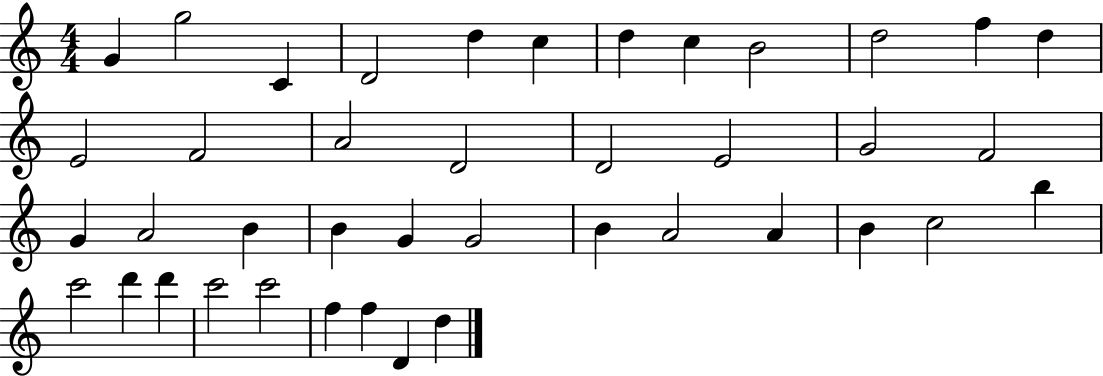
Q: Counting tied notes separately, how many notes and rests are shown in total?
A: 41